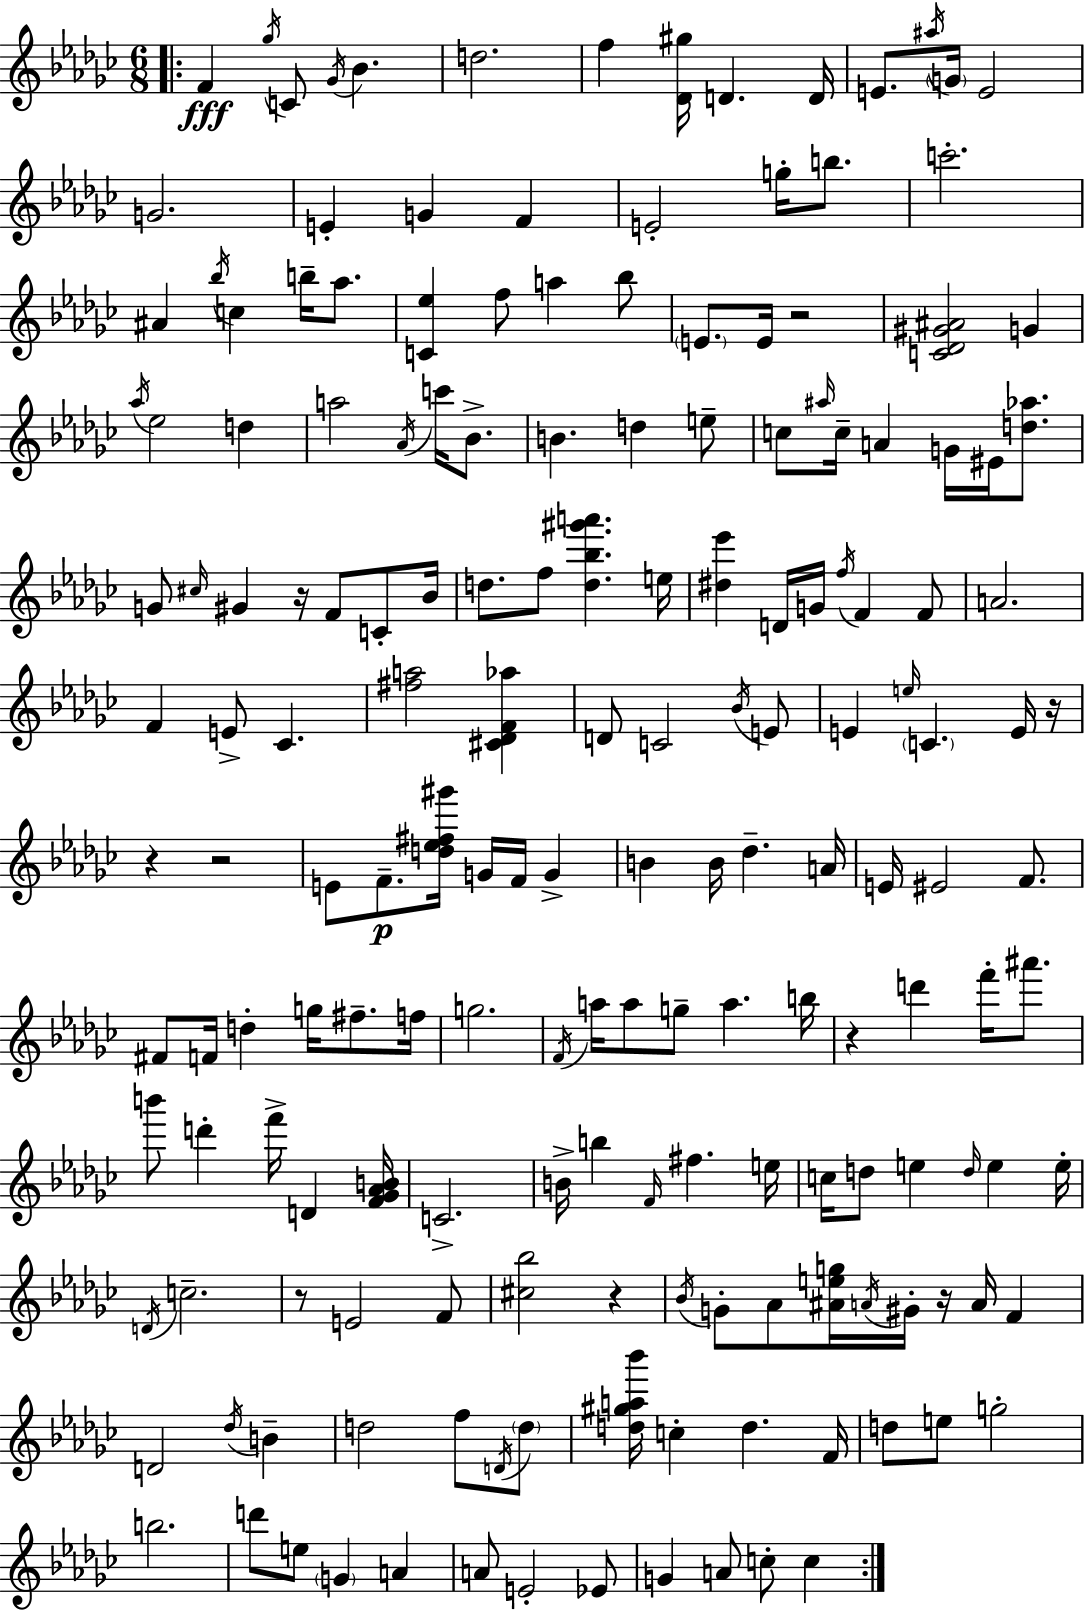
F4/q {Gb5/s} C4/e {Gb4/s} Bb4/q. D5/h. F5/q [Db4,G#5]/s D4/q. D4/s E4/e. {A#5/s} G4/s E4/h G4/h. E4/q G4/q F4/q E4/h G5/s B5/e. C6/h. A#4/q {Bb5/s} C5/q B5/s Ab5/e. [C4,Eb5]/q F5/e A5/q Bb5/e E4/e. E4/s R/h [C4,Db4,G#4,A#4]/h G4/q {Ab5/s} Eb5/h D5/q A5/h {Ab4/s} C6/s Bb4/e. B4/q. D5/q E5/e C5/e {A#5/s} C5/s A4/q G4/s E#4/s [D5,Ab5]/e. G4/e {C#5/s} G#4/q R/s F4/e C4/e Bb4/s D5/e. F5/e [D5,Bb5,G#6,A6]/q. E5/s [D#5,Eb6]/q D4/s G4/s {F5/s} F4/q F4/e A4/h. F4/q E4/e Cb4/q. [F#5,A5]/h [C#4,Db4,F4,Ab5]/q D4/e C4/h {Bb4/s} E4/e E4/q {E5/s} C4/q. E4/s R/s R/q R/h E4/e F4/e. [D5,Eb5,F#5,G#6]/s G4/s F4/s G4/q B4/q B4/s Db5/q. A4/s E4/s E#4/h F4/e. F#4/e F4/s D5/q G5/s F#5/e. F5/s G5/h. {F4/s} A5/s A5/e G5/e A5/q. B5/s R/q D6/q F6/s A#6/e. B6/e D6/q F6/s D4/q [F4,Gb4,Ab4,B4]/s C4/h. B4/s B5/q {F4/s} F#5/q. E5/s C5/s D5/e E5/q {D5/s} E5/q E5/s {D4/s} C5/h. R/e E4/h F4/e [C#5,Bb5]/h R/q {Bb4/s} G4/e Ab4/e [A#4,E5,G5]/s {A4/s} G#4/s R/s A4/s F4/q D4/h {Db5/s} B4/q D5/h F5/e {D4/s} D5/e [D5,G#5,A5,Bb6]/s C5/q D5/q. F4/s D5/e E5/e G5/h B5/h. D6/e E5/e G4/q A4/q A4/e E4/h Eb4/e G4/q A4/e C5/e C5/q